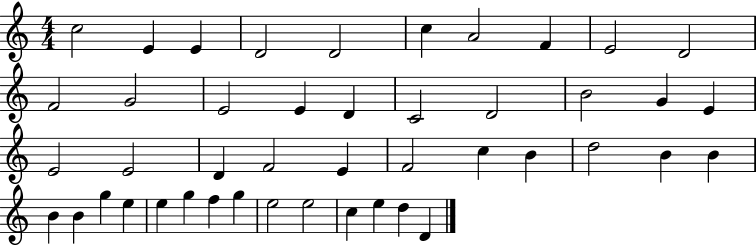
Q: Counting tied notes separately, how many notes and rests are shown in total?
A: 45